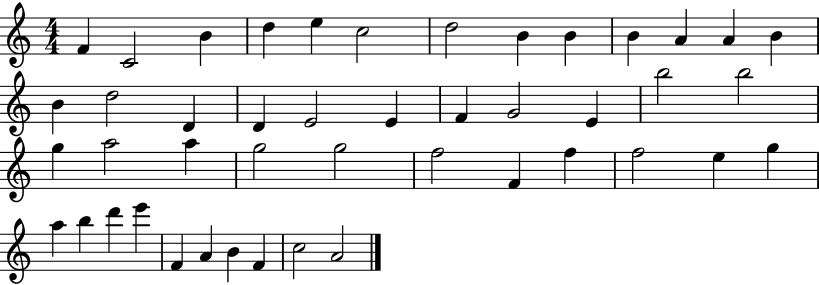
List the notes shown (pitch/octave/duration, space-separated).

F4/q C4/h B4/q D5/q E5/q C5/h D5/h B4/q B4/q B4/q A4/q A4/q B4/q B4/q D5/h D4/q D4/q E4/h E4/q F4/q G4/h E4/q B5/h B5/h G5/q A5/h A5/q G5/h G5/h F5/h F4/q F5/q F5/h E5/q G5/q A5/q B5/q D6/q E6/q F4/q A4/q B4/q F4/q C5/h A4/h